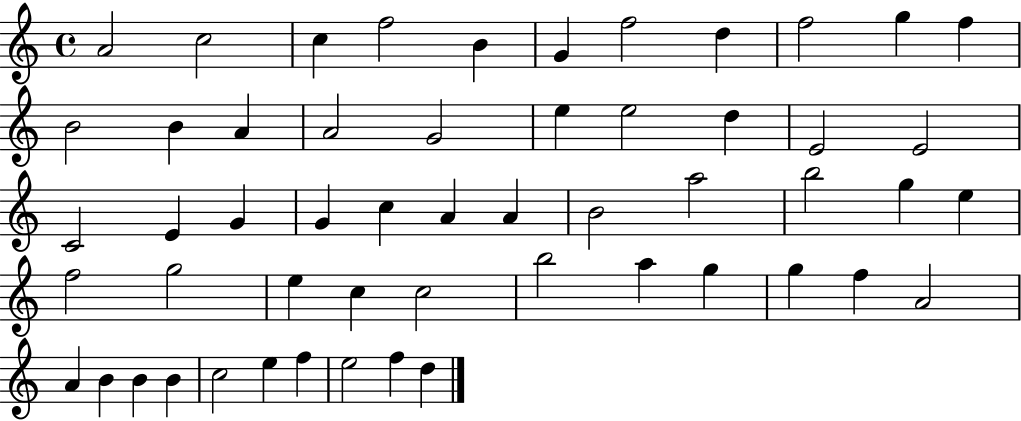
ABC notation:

X:1
T:
M:C
L:1/8
K:C
A4 c4 | c2 f4 B2 | G2 f4 d2 | f4 g2 f2 |
B4 B2 A2 | A4 G4 | e2 e4 d2 | E4 E4 |
C4 E2 G2 | G2 c2 A2 A2 | B4 a4 | b4 g2 e2 |
f4 g4 | e2 c2 c4 | b4 a2 g2 | g2 f2 A4 |
A2 B2 B2 B2 | c4 e2 f2 | e4 f2 d2 |]